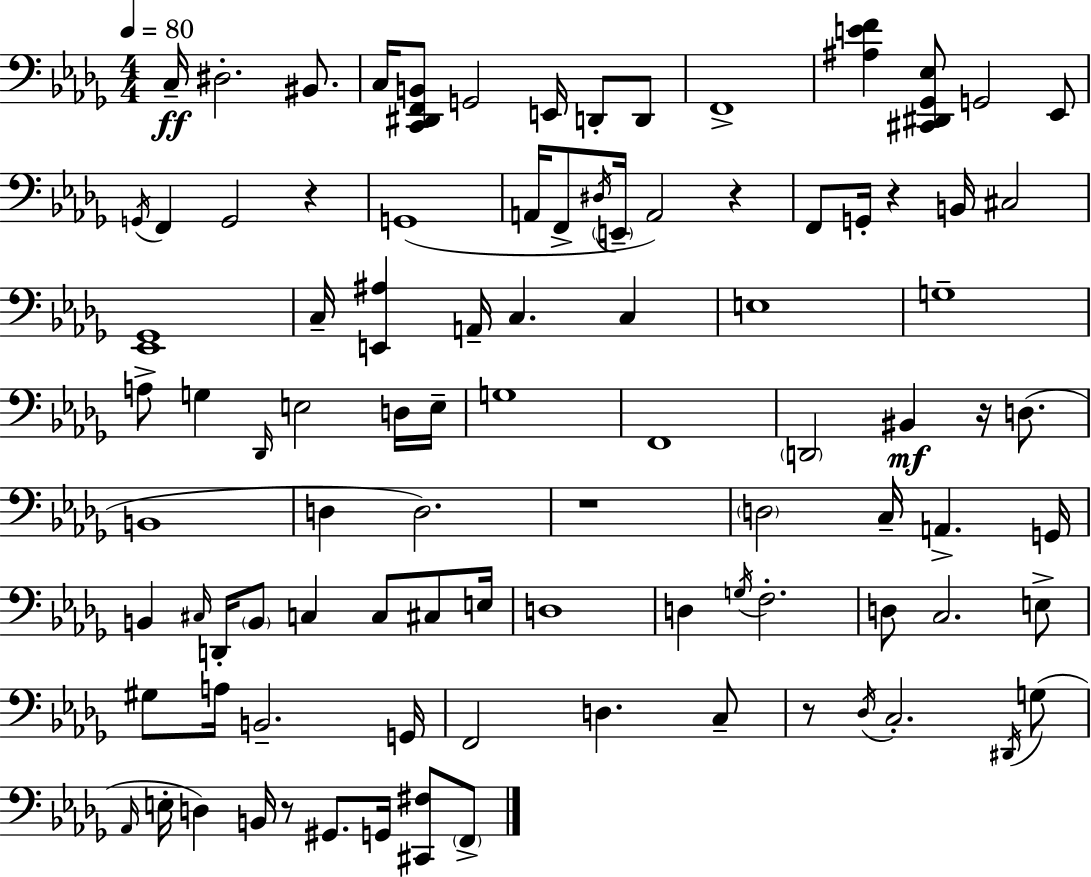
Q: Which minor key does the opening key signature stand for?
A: Bb minor